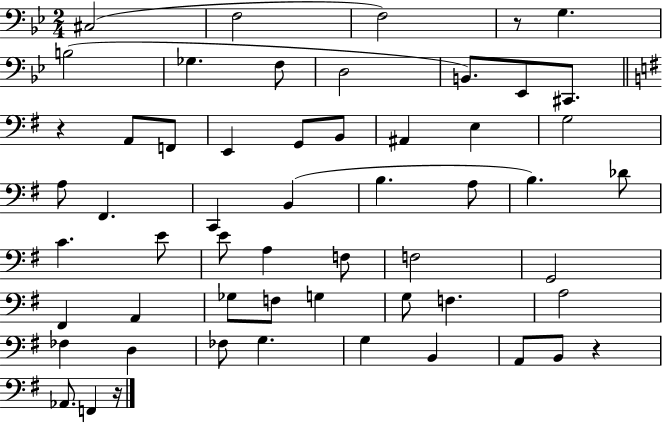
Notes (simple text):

C#3/h F3/h F3/h R/e G3/q. B3/h Gb3/q. F3/e D3/h B2/e. Eb2/e C#2/e. R/q A2/e F2/e E2/q G2/e B2/e A#2/q E3/q G3/h A3/e F#2/q. C2/q B2/q B3/q. A3/e B3/q. Db4/e C4/q. E4/e E4/e A3/q F3/e F3/h G2/h F#2/q A2/q Gb3/e F3/e G3/q G3/e F3/q. A3/h Fb3/q D3/q Fb3/e G3/q. G3/q B2/q A2/e B2/e R/q Ab2/e. F2/q R/s